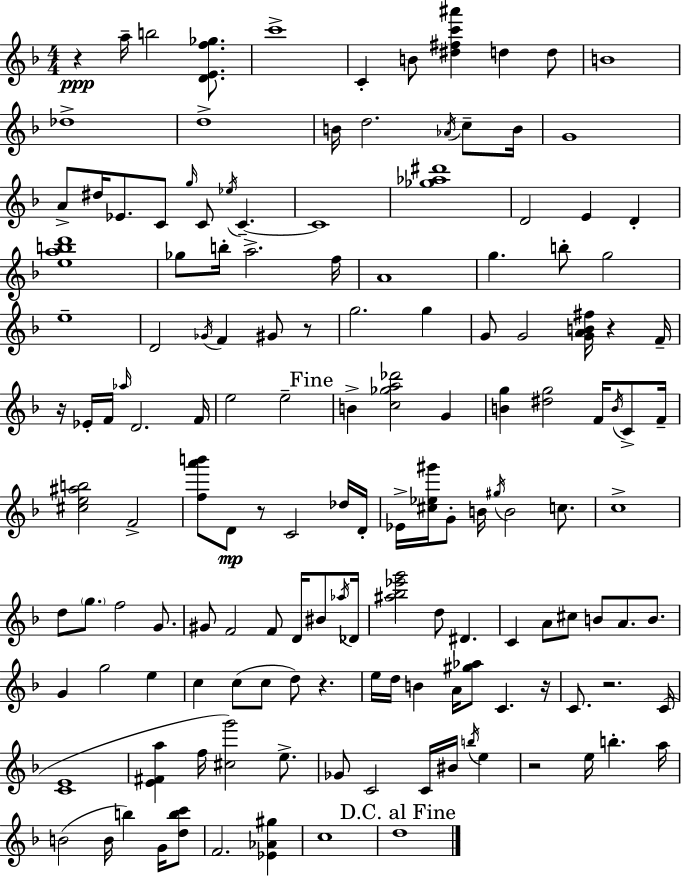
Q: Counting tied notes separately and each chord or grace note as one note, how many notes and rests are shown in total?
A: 149